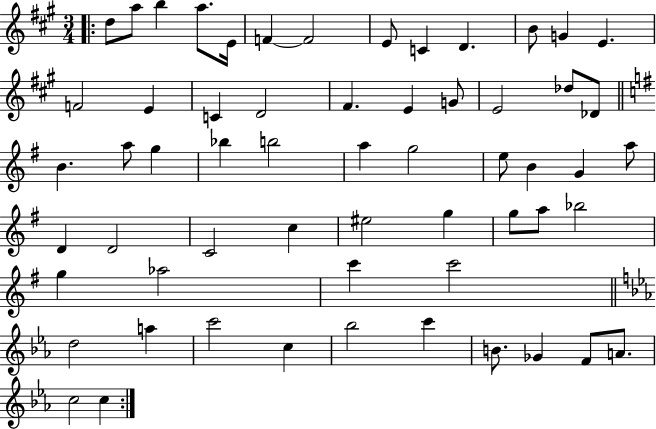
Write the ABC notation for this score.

X:1
T:
M:3/4
L:1/8
K:A
|: d a b2 a3/2 E/2 | =F2- =F4 | E =C2 D3 | B =G2 E3 |
=F4 E2 | =C2 D4 | F3 E2 =G | E4 _d _D ||
K:Em
B3 a g2 | _b2 =b4 | a2 g4 | e B2 G2 a |
D2 D4 | C4 c2 | ^e4 g2 | g a _b4 |
g2 _a4 | c'2 c'4 ||
K:Eb
d4 =a2 | c'4 c2 | b4 c'2 | =B3/2 _G2 F =A3/2 |
c4 c2 :|